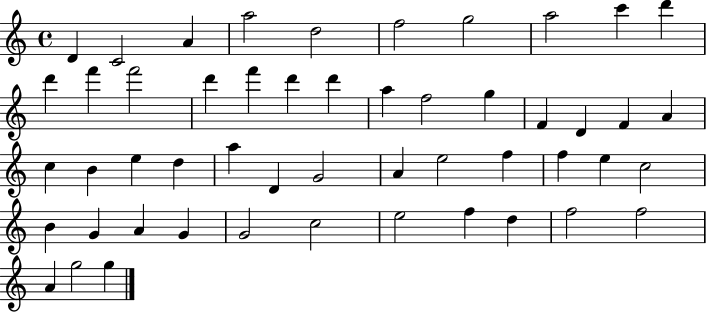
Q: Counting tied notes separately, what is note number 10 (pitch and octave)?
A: D6